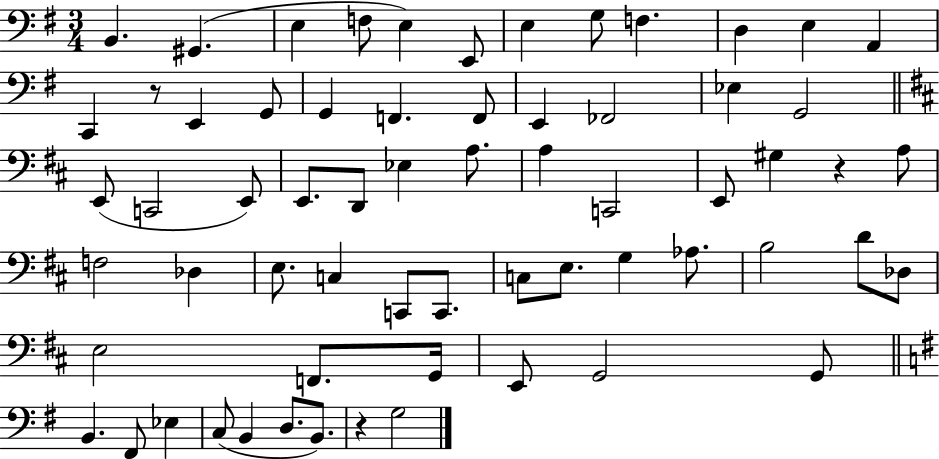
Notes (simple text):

B2/q. G#2/q. E3/q F3/e E3/q E2/e E3/q G3/e F3/q. D3/q E3/q A2/q C2/q R/e E2/q G2/e G2/q F2/q. F2/e E2/q Fb2/h Eb3/q G2/h E2/e C2/h E2/e E2/e. D2/e Eb3/q A3/e. A3/q C2/h E2/e G#3/q R/q A3/e F3/h Db3/q E3/e. C3/q C2/e C2/e. C3/e E3/e. G3/q Ab3/e. B3/h D4/e Db3/e E3/h F2/e. G2/s E2/e G2/h G2/e B2/q. F#2/e Eb3/q C3/e B2/q D3/e. B2/e. R/q G3/h